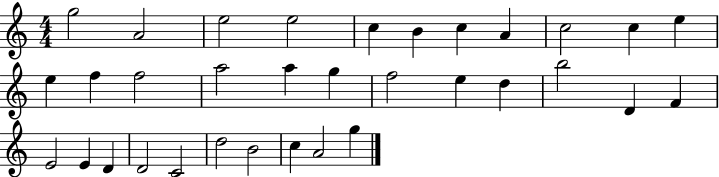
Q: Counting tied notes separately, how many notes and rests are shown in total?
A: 33